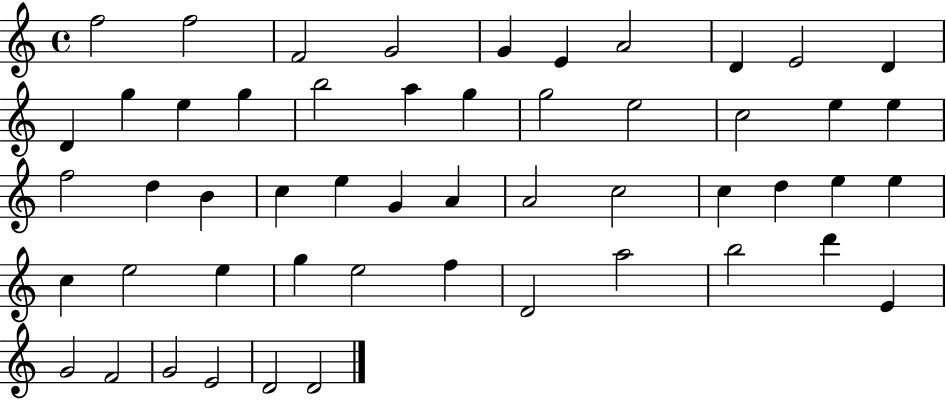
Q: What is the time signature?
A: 4/4